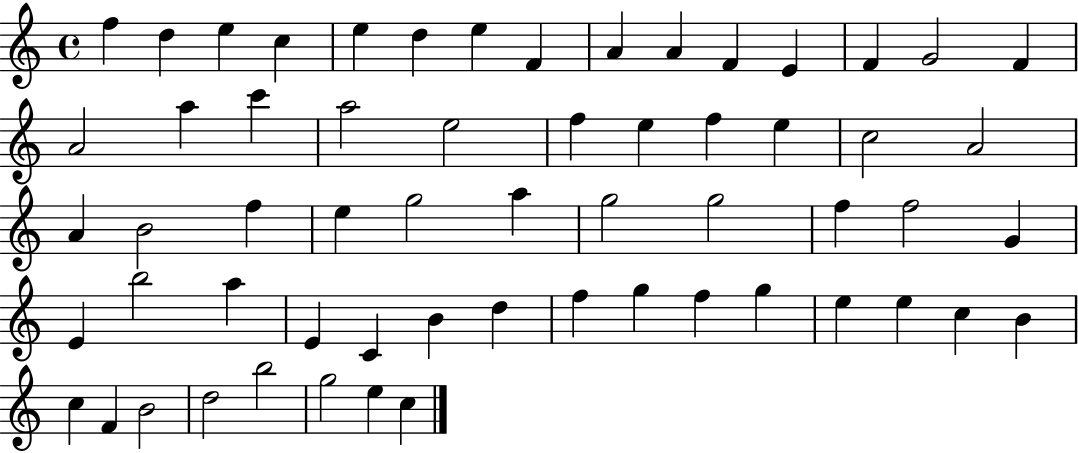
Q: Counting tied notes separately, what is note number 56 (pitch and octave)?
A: D5